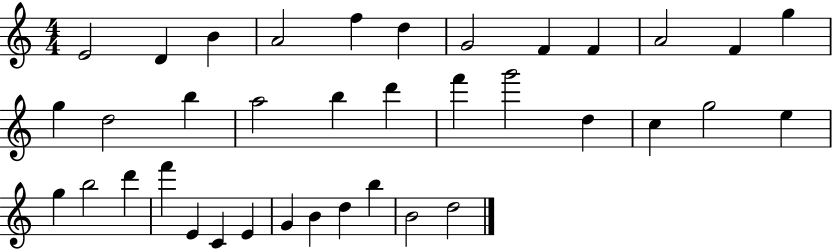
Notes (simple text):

E4/h D4/q B4/q A4/h F5/q D5/q G4/h F4/q F4/q A4/h F4/q G5/q G5/q D5/h B5/q A5/h B5/q D6/q F6/q G6/h D5/q C5/q G5/h E5/q G5/q B5/h D6/q F6/q E4/q C4/q E4/q G4/q B4/q D5/q B5/q B4/h D5/h